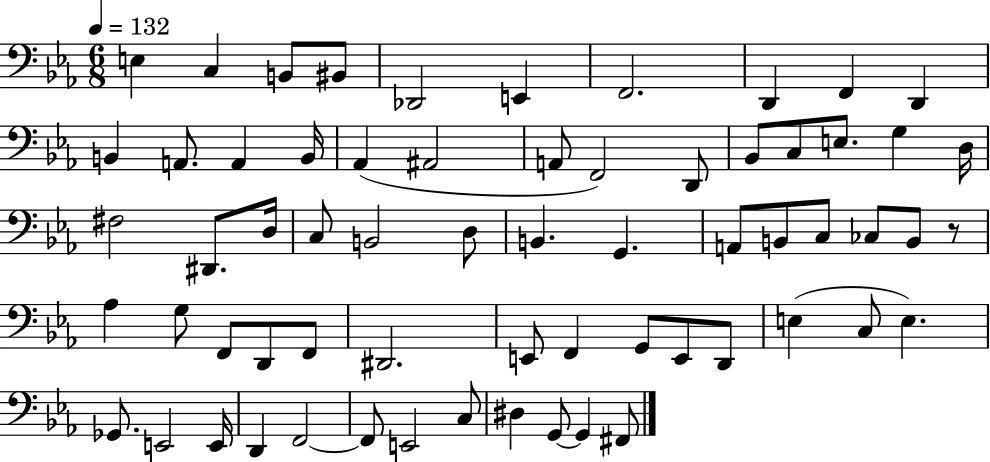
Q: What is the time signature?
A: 6/8